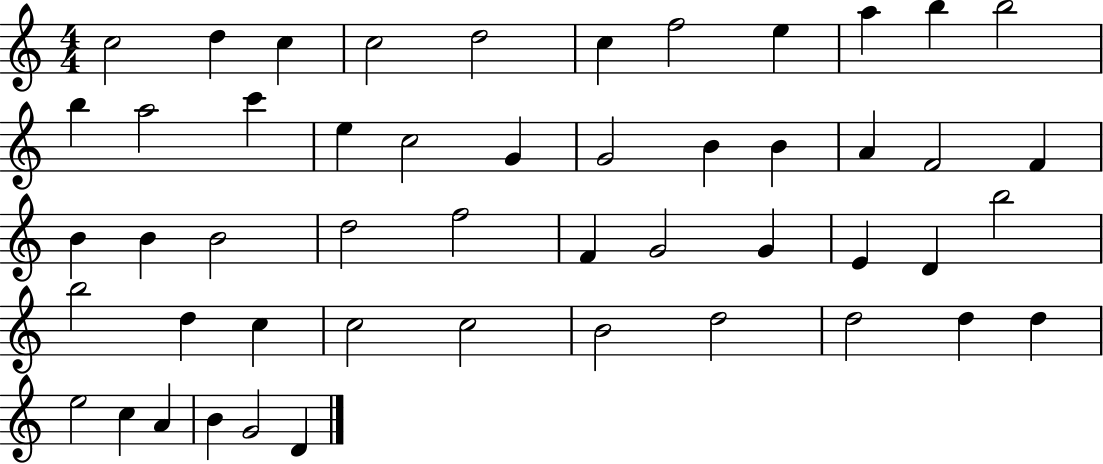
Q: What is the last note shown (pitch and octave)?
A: D4